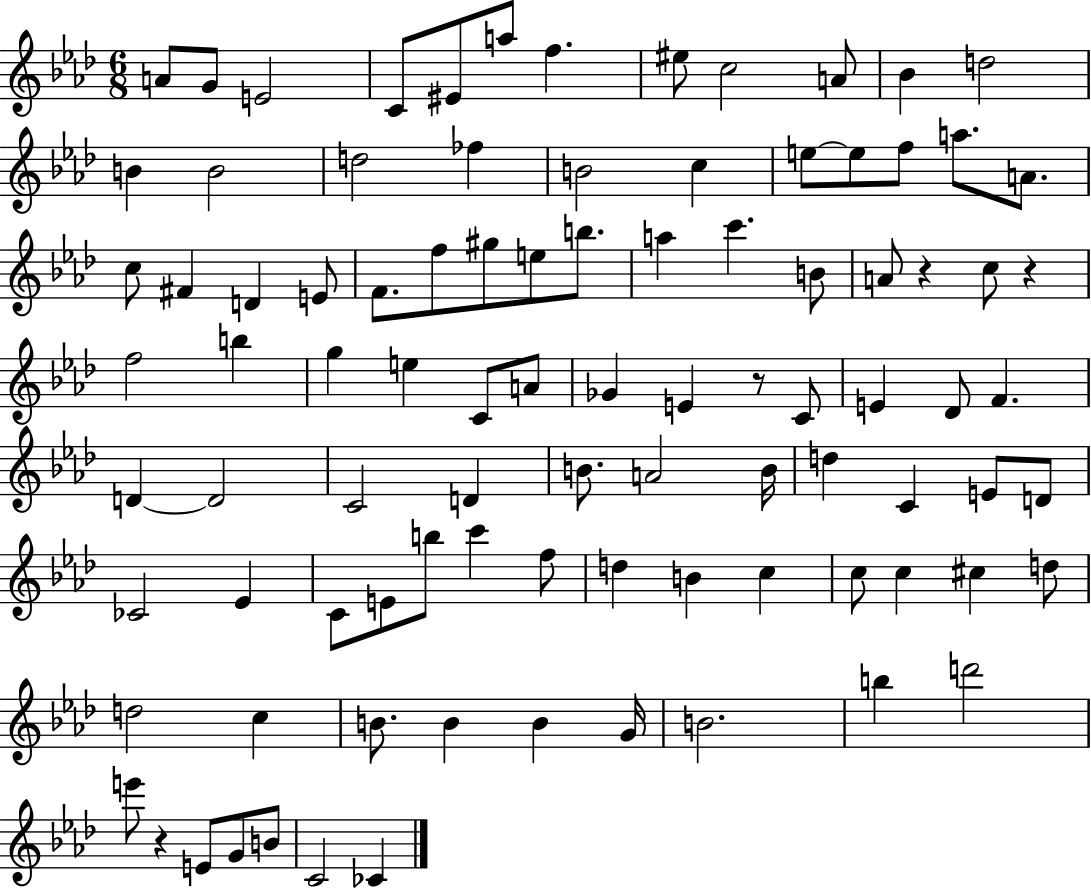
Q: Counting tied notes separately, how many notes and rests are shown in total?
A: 93